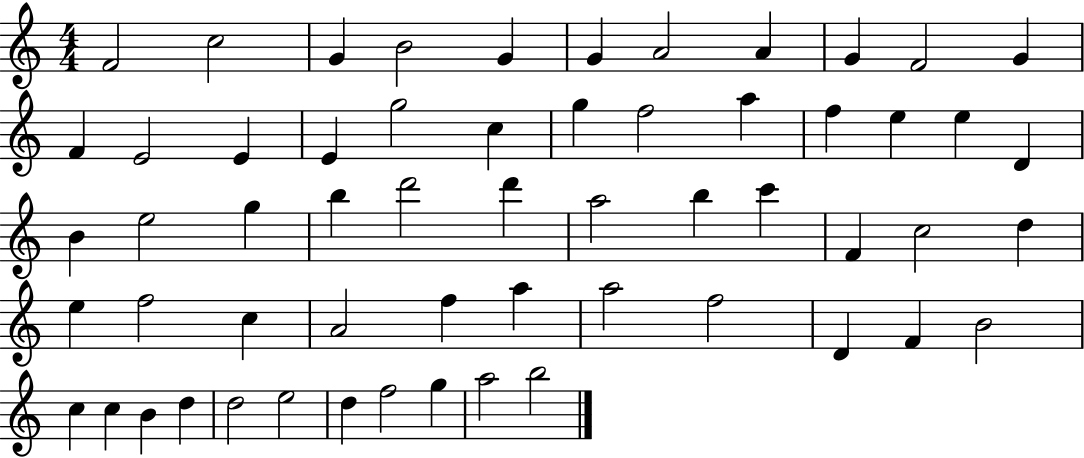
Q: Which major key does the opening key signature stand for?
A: C major